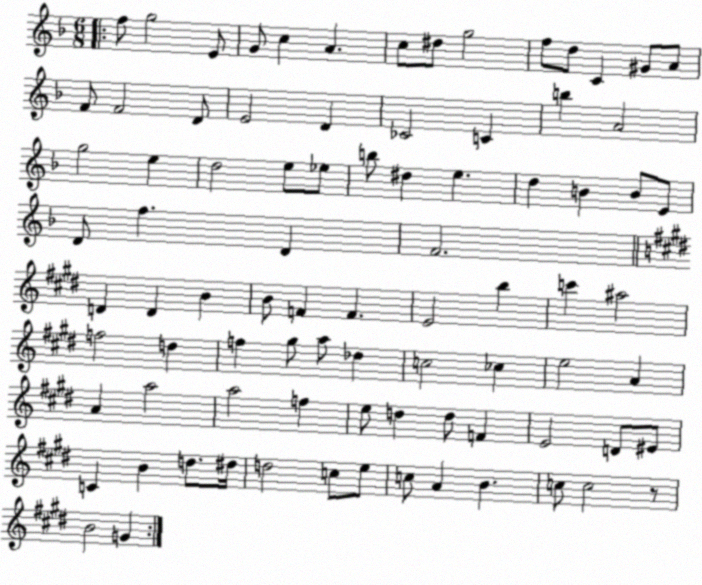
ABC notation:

X:1
T:
M:6/8
L:1/8
K:F
|: f g4 E | G c2 A3 | c ^d g4 | f d C2 ^G A |
F F4 D | E4 D2 | _C4 =C2 | =b2 A4 |
g4 e2 | d4 e _e | =b ^d2 e3 | d2 =B2 =B E |
D f3 D2 | F6 ||
K:E
=D2 =D2 B2 | B =F2 =F3 | E4 b2 | =c'2 ^a4 |
=f4 =d2 | =f2 g a _d2 | =c4 _c2 | e4 A2 |
A2 a4 | a4 =f2 | e =d2 =d =F2 | E4 =D ^E |
=C2 B2 =d3/2 ^d/2 | =d4 =c e | =c A2 B3 | =c =c4 z |
B4 =G2 :|